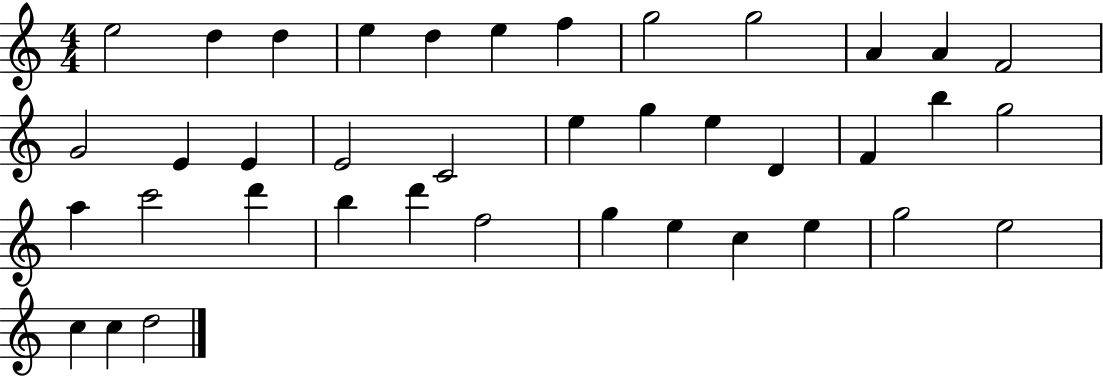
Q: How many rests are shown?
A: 0